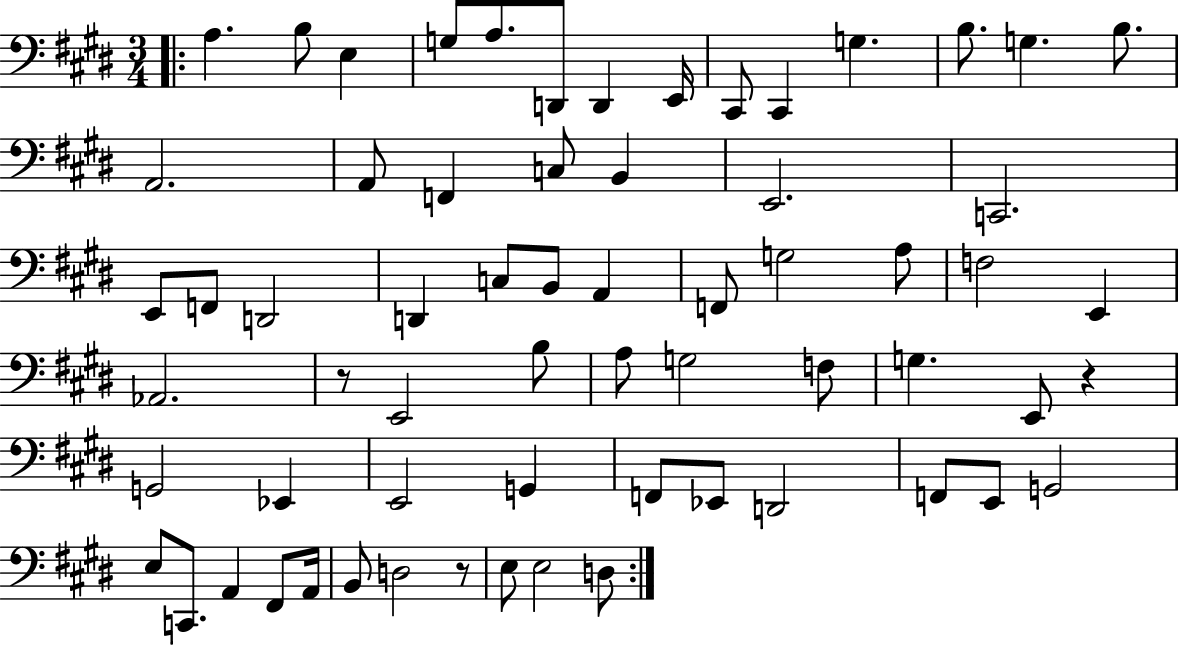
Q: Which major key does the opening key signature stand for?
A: E major